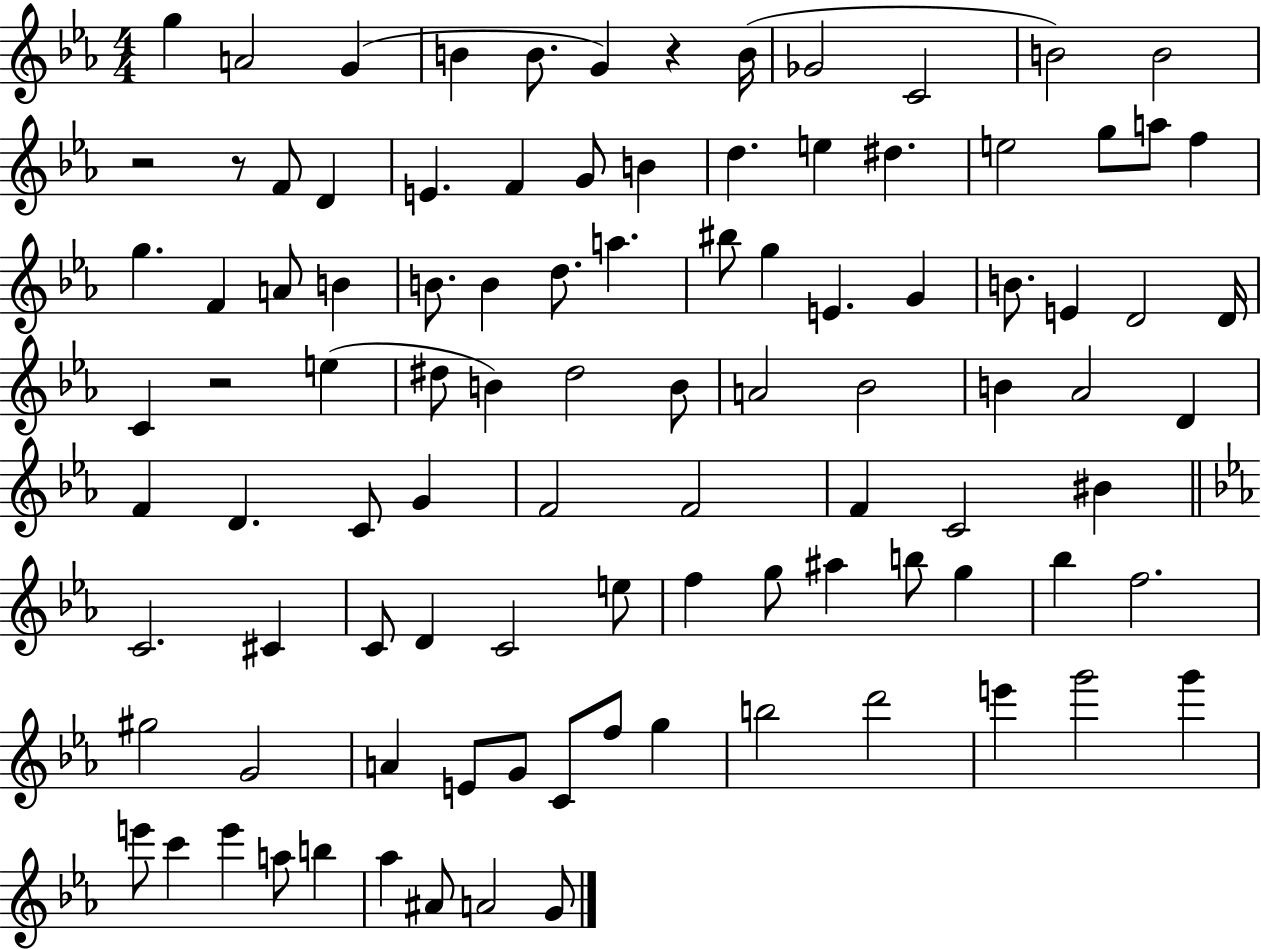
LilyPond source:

{
  \clef treble
  \numericTimeSignature
  \time 4/4
  \key ees \major
  g''4 a'2 g'4( | b'4 b'8. g'4) r4 b'16( | ges'2 c'2 | b'2) b'2 | \break r2 r8 f'8 d'4 | e'4. f'4 g'8 b'4 | d''4. e''4 dis''4. | e''2 g''8 a''8 f''4 | \break g''4. f'4 a'8 b'4 | b'8. b'4 d''8. a''4. | bis''8 g''4 e'4. g'4 | b'8. e'4 d'2 d'16 | \break c'4 r2 e''4( | dis''8 b'4) dis''2 b'8 | a'2 bes'2 | b'4 aes'2 d'4 | \break f'4 d'4. c'8 g'4 | f'2 f'2 | f'4 c'2 bis'4 | \bar "||" \break \key ees \major c'2. cis'4 | c'8 d'4 c'2 e''8 | f''4 g''8 ais''4 b''8 g''4 | bes''4 f''2. | \break gis''2 g'2 | a'4 e'8 g'8 c'8 f''8 g''4 | b''2 d'''2 | e'''4 g'''2 g'''4 | \break e'''8 c'''4 e'''4 a''8 b''4 | aes''4 ais'8 a'2 g'8 | \bar "|."
}